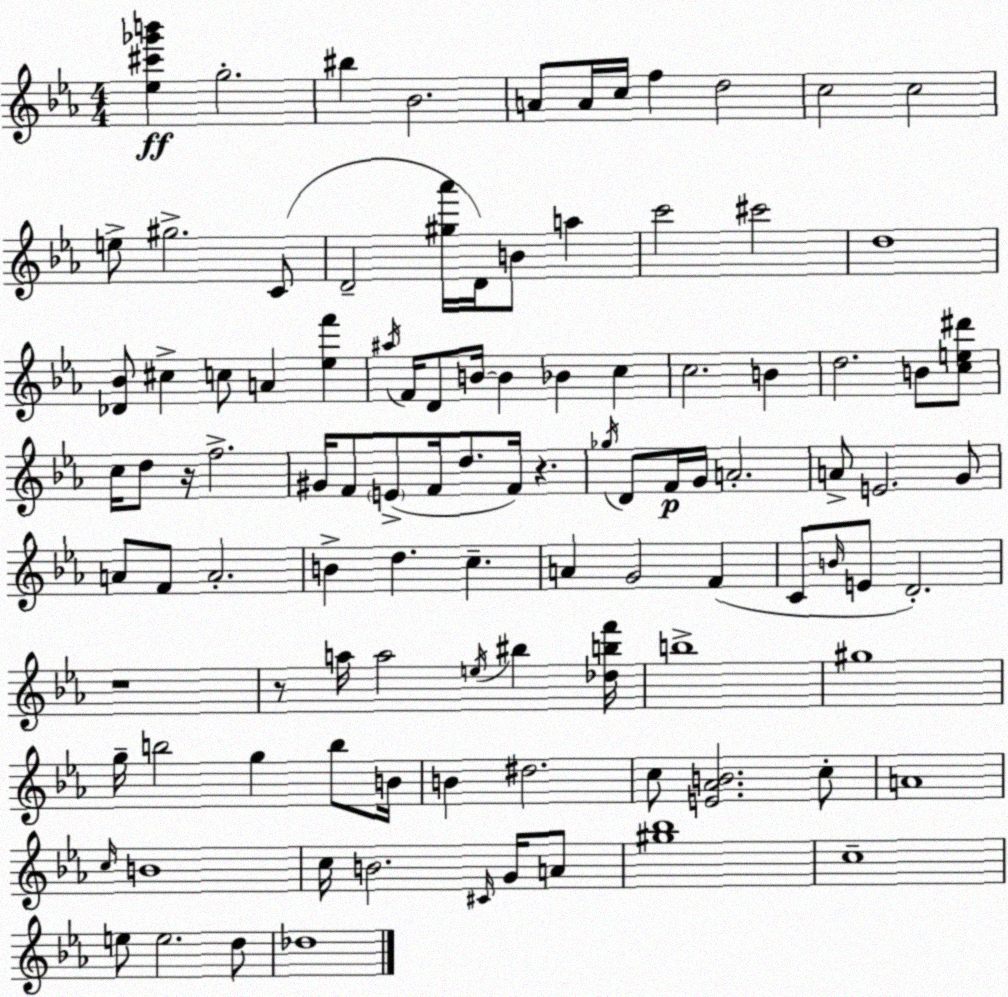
X:1
T:
M:4/4
L:1/8
K:Cm
!ff![e^c'_g'=b']2 .=g6 | ^b2 _B6 | =A =A/2 c/2 f2 d4 | c4 c4 |
!accent!=e !accent!^g6 (C | !tenuto!D4 [^ga']/2 D/2) =B =a2 | c'4 ^c'4 | d8 |
[_DB] !accent!^c2 =c =A2 [ef']2 | {/^a/2} F/2 D =B/2- =B2 _B2 c2 | c6 =B2 | d6 =B [c=e^d'] |
c/2 d z/2 !accent!f6 | ^G/2 F (!accent!=E F/2 d3/2 F/2) z3 | {/_g/2} D !p!F/2 =G/2 .=A6 | !accent!=A =E6 G |
=A F .=A6 | !accent!=B2 d3 !tenuto!c3 | =A2 G4 (F2 | C {=B/2} =E .D6) |
z8 | z =a/2 =a4 {/=e/2} ^b2 [_d=bf']/2 | !accent!=b8 | ^g8 |
!tenuto!g/2 =b4 g2 =b =B/2 | =B2 ^d6 | c [=EA=B]6 .c | =A8 |
{c/2} =B8 | c/2 =B6 {^C/2} G/2 =A | [^gb]8 | !tenuto!c8 |
=e =e6 d | _d8 |]